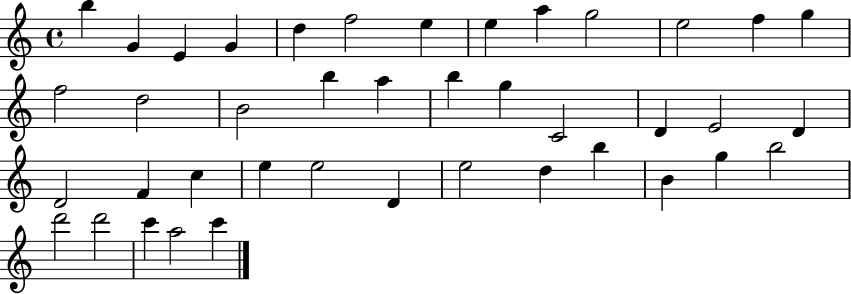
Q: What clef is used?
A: treble